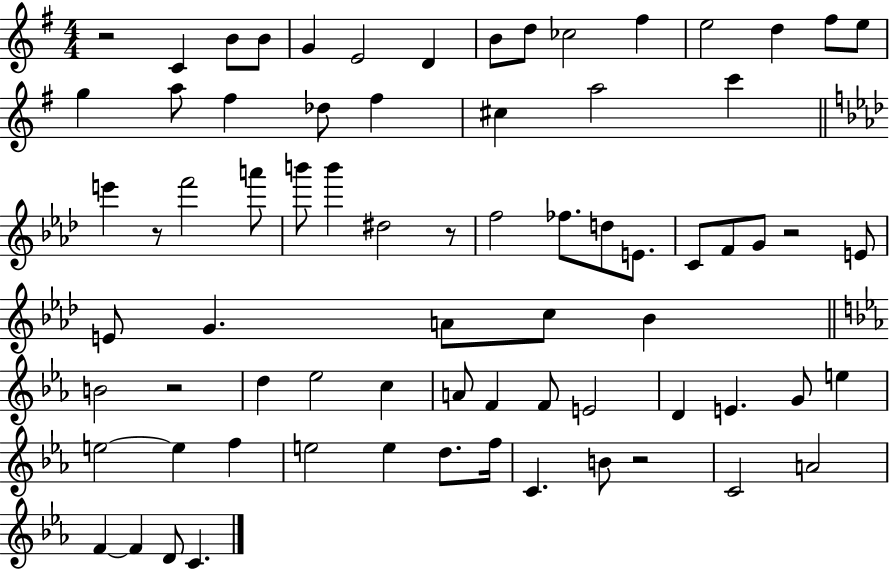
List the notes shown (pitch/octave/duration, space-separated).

R/h C4/q B4/e B4/e G4/q E4/h D4/q B4/e D5/e Cb5/h F#5/q E5/h D5/q F#5/e E5/e G5/q A5/e F#5/q Db5/e F#5/q C#5/q A5/h C6/q E6/q R/e F6/h A6/e B6/e B6/q D#5/h R/e F5/h Fb5/e. D5/e E4/e. C4/e F4/e G4/e R/h E4/e E4/e G4/q. A4/e C5/e Bb4/q B4/h R/h D5/q Eb5/h C5/q A4/e F4/q F4/e E4/h D4/q E4/q. G4/e E5/q E5/h E5/q F5/q E5/h E5/q D5/e. F5/s C4/q. B4/e R/h C4/h A4/h F4/q F4/q D4/e C4/q.